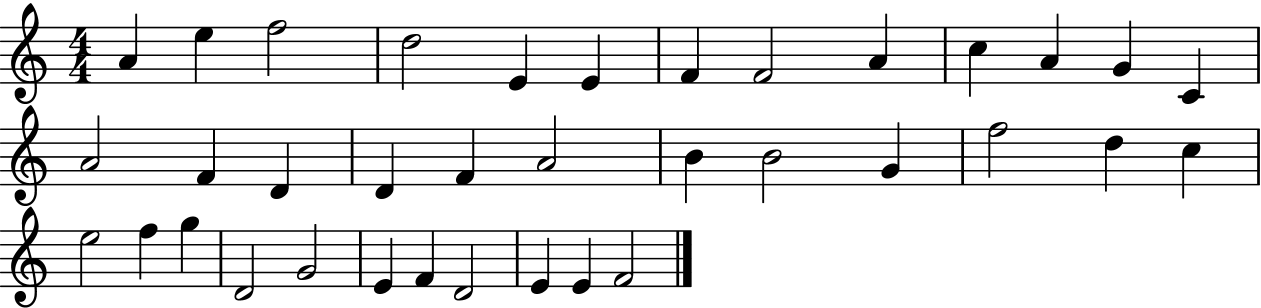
X:1
T:
M:4/4
L:1/8
K:C
A2 e2 f4 | d4 E2 E2 | F2 F4 A2 | c2 A2 G2 C2 |
A4 F2 D2 | D2 F2 A4 | B2 B4 G2 | f4 d2 c2 |
e4 f2 g2 | D4 G4 | E2 F2 D4 | E2 E2 F4 |]